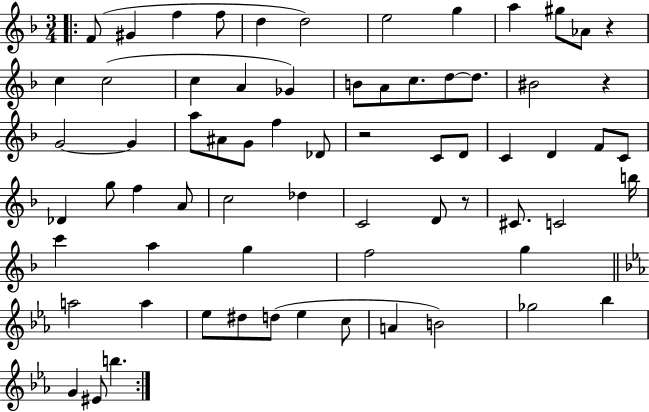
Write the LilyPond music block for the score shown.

{
  \clef treble
  \numericTimeSignature
  \time 3/4
  \key f \major
  \repeat volta 2 { \bar ".|:" f'8( gis'4 f''4 f''8 | d''4 d''2) | e''2 g''4 | a''4 gis''8 aes'8 r4 | \break c''4 c''2( | c''4 a'4 ges'4) | b'8 a'8 c''8. d''8~ d''8. | bis'2 r4 | \break g'2~ g'4 | a''8 ais'8 g'8 f''4 des'8 | r2 c'8 d'8 | c'4 d'4 f'8 c'8 | \break des'4 g''8 f''4 a'8 | c''2 des''4 | c'2 d'8 r8 | cis'8. c'2 b''16 | \break c'''4 a''4 g''4 | f''2 g''4 | \bar "||" \break \key ees \major a''2 a''4 | ees''8 dis''8 d''8( ees''4 c''8 | a'4 b'2) | ges''2 bes''4 | \break g'4 eis'8 b''4. | }
}